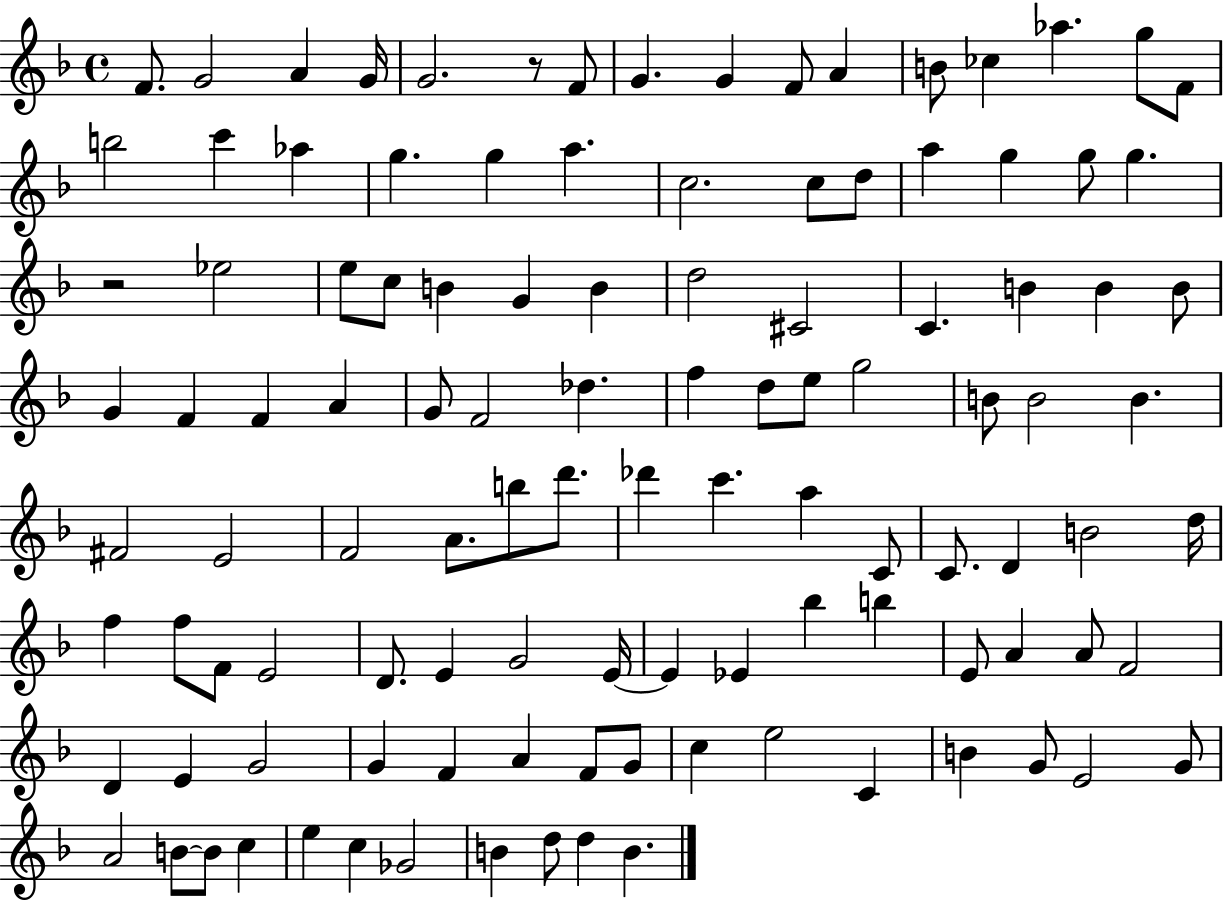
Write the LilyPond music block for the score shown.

{
  \clef treble
  \time 4/4
  \defaultTimeSignature
  \key f \major
  f'8. g'2 a'4 g'16 | g'2. r8 f'8 | g'4. g'4 f'8 a'4 | b'8 ces''4 aes''4. g''8 f'8 | \break b''2 c'''4 aes''4 | g''4. g''4 a''4. | c''2. c''8 d''8 | a''4 g''4 g''8 g''4. | \break r2 ees''2 | e''8 c''8 b'4 g'4 b'4 | d''2 cis'2 | c'4. b'4 b'4 b'8 | \break g'4 f'4 f'4 a'4 | g'8 f'2 des''4. | f''4 d''8 e''8 g''2 | b'8 b'2 b'4. | \break fis'2 e'2 | f'2 a'8. b''8 d'''8. | des'''4 c'''4. a''4 c'8 | c'8. d'4 b'2 d''16 | \break f''4 f''8 f'8 e'2 | d'8. e'4 g'2 e'16~ | e'4 ees'4 bes''4 b''4 | e'8 a'4 a'8 f'2 | \break d'4 e'4 g'2 | g'4 f'4 a'4 f'8 g'8 | c''4 e''2 c'4 | b'4 g'8 e'2 g'8 | \break a'2 b'8~ b'8 c''4 | e''4 c''4 ges'2 | b'4 d''8 d''4 b'4. | \bar "|."
}